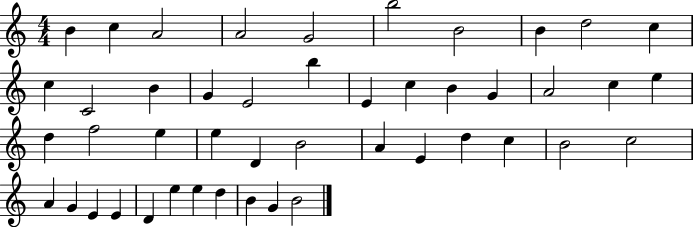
{
  \clef treble
  \numericTimeSignature
  \time 4/4
  \key c \major
  b'4 c''4 a'2 | a'2 g'2 | b''2 b'2 | b'4 d''2 c''4 | \break c''4 c'2 b'4 | g'4 e'2 b''4 | e'4 c''4 b'4 g'4 | a'2 c''4 e''4 | \break d''4 f''2 e''4 | e''4 d'4 b'2 | a'4 e'4 d''4 c''4 | b'2 c''2 | \break a'4 g'4 e'4 e'4 | d'4 e''4 e''4 d''4 | b'4 g'4 b'2 | \bar "|."
}